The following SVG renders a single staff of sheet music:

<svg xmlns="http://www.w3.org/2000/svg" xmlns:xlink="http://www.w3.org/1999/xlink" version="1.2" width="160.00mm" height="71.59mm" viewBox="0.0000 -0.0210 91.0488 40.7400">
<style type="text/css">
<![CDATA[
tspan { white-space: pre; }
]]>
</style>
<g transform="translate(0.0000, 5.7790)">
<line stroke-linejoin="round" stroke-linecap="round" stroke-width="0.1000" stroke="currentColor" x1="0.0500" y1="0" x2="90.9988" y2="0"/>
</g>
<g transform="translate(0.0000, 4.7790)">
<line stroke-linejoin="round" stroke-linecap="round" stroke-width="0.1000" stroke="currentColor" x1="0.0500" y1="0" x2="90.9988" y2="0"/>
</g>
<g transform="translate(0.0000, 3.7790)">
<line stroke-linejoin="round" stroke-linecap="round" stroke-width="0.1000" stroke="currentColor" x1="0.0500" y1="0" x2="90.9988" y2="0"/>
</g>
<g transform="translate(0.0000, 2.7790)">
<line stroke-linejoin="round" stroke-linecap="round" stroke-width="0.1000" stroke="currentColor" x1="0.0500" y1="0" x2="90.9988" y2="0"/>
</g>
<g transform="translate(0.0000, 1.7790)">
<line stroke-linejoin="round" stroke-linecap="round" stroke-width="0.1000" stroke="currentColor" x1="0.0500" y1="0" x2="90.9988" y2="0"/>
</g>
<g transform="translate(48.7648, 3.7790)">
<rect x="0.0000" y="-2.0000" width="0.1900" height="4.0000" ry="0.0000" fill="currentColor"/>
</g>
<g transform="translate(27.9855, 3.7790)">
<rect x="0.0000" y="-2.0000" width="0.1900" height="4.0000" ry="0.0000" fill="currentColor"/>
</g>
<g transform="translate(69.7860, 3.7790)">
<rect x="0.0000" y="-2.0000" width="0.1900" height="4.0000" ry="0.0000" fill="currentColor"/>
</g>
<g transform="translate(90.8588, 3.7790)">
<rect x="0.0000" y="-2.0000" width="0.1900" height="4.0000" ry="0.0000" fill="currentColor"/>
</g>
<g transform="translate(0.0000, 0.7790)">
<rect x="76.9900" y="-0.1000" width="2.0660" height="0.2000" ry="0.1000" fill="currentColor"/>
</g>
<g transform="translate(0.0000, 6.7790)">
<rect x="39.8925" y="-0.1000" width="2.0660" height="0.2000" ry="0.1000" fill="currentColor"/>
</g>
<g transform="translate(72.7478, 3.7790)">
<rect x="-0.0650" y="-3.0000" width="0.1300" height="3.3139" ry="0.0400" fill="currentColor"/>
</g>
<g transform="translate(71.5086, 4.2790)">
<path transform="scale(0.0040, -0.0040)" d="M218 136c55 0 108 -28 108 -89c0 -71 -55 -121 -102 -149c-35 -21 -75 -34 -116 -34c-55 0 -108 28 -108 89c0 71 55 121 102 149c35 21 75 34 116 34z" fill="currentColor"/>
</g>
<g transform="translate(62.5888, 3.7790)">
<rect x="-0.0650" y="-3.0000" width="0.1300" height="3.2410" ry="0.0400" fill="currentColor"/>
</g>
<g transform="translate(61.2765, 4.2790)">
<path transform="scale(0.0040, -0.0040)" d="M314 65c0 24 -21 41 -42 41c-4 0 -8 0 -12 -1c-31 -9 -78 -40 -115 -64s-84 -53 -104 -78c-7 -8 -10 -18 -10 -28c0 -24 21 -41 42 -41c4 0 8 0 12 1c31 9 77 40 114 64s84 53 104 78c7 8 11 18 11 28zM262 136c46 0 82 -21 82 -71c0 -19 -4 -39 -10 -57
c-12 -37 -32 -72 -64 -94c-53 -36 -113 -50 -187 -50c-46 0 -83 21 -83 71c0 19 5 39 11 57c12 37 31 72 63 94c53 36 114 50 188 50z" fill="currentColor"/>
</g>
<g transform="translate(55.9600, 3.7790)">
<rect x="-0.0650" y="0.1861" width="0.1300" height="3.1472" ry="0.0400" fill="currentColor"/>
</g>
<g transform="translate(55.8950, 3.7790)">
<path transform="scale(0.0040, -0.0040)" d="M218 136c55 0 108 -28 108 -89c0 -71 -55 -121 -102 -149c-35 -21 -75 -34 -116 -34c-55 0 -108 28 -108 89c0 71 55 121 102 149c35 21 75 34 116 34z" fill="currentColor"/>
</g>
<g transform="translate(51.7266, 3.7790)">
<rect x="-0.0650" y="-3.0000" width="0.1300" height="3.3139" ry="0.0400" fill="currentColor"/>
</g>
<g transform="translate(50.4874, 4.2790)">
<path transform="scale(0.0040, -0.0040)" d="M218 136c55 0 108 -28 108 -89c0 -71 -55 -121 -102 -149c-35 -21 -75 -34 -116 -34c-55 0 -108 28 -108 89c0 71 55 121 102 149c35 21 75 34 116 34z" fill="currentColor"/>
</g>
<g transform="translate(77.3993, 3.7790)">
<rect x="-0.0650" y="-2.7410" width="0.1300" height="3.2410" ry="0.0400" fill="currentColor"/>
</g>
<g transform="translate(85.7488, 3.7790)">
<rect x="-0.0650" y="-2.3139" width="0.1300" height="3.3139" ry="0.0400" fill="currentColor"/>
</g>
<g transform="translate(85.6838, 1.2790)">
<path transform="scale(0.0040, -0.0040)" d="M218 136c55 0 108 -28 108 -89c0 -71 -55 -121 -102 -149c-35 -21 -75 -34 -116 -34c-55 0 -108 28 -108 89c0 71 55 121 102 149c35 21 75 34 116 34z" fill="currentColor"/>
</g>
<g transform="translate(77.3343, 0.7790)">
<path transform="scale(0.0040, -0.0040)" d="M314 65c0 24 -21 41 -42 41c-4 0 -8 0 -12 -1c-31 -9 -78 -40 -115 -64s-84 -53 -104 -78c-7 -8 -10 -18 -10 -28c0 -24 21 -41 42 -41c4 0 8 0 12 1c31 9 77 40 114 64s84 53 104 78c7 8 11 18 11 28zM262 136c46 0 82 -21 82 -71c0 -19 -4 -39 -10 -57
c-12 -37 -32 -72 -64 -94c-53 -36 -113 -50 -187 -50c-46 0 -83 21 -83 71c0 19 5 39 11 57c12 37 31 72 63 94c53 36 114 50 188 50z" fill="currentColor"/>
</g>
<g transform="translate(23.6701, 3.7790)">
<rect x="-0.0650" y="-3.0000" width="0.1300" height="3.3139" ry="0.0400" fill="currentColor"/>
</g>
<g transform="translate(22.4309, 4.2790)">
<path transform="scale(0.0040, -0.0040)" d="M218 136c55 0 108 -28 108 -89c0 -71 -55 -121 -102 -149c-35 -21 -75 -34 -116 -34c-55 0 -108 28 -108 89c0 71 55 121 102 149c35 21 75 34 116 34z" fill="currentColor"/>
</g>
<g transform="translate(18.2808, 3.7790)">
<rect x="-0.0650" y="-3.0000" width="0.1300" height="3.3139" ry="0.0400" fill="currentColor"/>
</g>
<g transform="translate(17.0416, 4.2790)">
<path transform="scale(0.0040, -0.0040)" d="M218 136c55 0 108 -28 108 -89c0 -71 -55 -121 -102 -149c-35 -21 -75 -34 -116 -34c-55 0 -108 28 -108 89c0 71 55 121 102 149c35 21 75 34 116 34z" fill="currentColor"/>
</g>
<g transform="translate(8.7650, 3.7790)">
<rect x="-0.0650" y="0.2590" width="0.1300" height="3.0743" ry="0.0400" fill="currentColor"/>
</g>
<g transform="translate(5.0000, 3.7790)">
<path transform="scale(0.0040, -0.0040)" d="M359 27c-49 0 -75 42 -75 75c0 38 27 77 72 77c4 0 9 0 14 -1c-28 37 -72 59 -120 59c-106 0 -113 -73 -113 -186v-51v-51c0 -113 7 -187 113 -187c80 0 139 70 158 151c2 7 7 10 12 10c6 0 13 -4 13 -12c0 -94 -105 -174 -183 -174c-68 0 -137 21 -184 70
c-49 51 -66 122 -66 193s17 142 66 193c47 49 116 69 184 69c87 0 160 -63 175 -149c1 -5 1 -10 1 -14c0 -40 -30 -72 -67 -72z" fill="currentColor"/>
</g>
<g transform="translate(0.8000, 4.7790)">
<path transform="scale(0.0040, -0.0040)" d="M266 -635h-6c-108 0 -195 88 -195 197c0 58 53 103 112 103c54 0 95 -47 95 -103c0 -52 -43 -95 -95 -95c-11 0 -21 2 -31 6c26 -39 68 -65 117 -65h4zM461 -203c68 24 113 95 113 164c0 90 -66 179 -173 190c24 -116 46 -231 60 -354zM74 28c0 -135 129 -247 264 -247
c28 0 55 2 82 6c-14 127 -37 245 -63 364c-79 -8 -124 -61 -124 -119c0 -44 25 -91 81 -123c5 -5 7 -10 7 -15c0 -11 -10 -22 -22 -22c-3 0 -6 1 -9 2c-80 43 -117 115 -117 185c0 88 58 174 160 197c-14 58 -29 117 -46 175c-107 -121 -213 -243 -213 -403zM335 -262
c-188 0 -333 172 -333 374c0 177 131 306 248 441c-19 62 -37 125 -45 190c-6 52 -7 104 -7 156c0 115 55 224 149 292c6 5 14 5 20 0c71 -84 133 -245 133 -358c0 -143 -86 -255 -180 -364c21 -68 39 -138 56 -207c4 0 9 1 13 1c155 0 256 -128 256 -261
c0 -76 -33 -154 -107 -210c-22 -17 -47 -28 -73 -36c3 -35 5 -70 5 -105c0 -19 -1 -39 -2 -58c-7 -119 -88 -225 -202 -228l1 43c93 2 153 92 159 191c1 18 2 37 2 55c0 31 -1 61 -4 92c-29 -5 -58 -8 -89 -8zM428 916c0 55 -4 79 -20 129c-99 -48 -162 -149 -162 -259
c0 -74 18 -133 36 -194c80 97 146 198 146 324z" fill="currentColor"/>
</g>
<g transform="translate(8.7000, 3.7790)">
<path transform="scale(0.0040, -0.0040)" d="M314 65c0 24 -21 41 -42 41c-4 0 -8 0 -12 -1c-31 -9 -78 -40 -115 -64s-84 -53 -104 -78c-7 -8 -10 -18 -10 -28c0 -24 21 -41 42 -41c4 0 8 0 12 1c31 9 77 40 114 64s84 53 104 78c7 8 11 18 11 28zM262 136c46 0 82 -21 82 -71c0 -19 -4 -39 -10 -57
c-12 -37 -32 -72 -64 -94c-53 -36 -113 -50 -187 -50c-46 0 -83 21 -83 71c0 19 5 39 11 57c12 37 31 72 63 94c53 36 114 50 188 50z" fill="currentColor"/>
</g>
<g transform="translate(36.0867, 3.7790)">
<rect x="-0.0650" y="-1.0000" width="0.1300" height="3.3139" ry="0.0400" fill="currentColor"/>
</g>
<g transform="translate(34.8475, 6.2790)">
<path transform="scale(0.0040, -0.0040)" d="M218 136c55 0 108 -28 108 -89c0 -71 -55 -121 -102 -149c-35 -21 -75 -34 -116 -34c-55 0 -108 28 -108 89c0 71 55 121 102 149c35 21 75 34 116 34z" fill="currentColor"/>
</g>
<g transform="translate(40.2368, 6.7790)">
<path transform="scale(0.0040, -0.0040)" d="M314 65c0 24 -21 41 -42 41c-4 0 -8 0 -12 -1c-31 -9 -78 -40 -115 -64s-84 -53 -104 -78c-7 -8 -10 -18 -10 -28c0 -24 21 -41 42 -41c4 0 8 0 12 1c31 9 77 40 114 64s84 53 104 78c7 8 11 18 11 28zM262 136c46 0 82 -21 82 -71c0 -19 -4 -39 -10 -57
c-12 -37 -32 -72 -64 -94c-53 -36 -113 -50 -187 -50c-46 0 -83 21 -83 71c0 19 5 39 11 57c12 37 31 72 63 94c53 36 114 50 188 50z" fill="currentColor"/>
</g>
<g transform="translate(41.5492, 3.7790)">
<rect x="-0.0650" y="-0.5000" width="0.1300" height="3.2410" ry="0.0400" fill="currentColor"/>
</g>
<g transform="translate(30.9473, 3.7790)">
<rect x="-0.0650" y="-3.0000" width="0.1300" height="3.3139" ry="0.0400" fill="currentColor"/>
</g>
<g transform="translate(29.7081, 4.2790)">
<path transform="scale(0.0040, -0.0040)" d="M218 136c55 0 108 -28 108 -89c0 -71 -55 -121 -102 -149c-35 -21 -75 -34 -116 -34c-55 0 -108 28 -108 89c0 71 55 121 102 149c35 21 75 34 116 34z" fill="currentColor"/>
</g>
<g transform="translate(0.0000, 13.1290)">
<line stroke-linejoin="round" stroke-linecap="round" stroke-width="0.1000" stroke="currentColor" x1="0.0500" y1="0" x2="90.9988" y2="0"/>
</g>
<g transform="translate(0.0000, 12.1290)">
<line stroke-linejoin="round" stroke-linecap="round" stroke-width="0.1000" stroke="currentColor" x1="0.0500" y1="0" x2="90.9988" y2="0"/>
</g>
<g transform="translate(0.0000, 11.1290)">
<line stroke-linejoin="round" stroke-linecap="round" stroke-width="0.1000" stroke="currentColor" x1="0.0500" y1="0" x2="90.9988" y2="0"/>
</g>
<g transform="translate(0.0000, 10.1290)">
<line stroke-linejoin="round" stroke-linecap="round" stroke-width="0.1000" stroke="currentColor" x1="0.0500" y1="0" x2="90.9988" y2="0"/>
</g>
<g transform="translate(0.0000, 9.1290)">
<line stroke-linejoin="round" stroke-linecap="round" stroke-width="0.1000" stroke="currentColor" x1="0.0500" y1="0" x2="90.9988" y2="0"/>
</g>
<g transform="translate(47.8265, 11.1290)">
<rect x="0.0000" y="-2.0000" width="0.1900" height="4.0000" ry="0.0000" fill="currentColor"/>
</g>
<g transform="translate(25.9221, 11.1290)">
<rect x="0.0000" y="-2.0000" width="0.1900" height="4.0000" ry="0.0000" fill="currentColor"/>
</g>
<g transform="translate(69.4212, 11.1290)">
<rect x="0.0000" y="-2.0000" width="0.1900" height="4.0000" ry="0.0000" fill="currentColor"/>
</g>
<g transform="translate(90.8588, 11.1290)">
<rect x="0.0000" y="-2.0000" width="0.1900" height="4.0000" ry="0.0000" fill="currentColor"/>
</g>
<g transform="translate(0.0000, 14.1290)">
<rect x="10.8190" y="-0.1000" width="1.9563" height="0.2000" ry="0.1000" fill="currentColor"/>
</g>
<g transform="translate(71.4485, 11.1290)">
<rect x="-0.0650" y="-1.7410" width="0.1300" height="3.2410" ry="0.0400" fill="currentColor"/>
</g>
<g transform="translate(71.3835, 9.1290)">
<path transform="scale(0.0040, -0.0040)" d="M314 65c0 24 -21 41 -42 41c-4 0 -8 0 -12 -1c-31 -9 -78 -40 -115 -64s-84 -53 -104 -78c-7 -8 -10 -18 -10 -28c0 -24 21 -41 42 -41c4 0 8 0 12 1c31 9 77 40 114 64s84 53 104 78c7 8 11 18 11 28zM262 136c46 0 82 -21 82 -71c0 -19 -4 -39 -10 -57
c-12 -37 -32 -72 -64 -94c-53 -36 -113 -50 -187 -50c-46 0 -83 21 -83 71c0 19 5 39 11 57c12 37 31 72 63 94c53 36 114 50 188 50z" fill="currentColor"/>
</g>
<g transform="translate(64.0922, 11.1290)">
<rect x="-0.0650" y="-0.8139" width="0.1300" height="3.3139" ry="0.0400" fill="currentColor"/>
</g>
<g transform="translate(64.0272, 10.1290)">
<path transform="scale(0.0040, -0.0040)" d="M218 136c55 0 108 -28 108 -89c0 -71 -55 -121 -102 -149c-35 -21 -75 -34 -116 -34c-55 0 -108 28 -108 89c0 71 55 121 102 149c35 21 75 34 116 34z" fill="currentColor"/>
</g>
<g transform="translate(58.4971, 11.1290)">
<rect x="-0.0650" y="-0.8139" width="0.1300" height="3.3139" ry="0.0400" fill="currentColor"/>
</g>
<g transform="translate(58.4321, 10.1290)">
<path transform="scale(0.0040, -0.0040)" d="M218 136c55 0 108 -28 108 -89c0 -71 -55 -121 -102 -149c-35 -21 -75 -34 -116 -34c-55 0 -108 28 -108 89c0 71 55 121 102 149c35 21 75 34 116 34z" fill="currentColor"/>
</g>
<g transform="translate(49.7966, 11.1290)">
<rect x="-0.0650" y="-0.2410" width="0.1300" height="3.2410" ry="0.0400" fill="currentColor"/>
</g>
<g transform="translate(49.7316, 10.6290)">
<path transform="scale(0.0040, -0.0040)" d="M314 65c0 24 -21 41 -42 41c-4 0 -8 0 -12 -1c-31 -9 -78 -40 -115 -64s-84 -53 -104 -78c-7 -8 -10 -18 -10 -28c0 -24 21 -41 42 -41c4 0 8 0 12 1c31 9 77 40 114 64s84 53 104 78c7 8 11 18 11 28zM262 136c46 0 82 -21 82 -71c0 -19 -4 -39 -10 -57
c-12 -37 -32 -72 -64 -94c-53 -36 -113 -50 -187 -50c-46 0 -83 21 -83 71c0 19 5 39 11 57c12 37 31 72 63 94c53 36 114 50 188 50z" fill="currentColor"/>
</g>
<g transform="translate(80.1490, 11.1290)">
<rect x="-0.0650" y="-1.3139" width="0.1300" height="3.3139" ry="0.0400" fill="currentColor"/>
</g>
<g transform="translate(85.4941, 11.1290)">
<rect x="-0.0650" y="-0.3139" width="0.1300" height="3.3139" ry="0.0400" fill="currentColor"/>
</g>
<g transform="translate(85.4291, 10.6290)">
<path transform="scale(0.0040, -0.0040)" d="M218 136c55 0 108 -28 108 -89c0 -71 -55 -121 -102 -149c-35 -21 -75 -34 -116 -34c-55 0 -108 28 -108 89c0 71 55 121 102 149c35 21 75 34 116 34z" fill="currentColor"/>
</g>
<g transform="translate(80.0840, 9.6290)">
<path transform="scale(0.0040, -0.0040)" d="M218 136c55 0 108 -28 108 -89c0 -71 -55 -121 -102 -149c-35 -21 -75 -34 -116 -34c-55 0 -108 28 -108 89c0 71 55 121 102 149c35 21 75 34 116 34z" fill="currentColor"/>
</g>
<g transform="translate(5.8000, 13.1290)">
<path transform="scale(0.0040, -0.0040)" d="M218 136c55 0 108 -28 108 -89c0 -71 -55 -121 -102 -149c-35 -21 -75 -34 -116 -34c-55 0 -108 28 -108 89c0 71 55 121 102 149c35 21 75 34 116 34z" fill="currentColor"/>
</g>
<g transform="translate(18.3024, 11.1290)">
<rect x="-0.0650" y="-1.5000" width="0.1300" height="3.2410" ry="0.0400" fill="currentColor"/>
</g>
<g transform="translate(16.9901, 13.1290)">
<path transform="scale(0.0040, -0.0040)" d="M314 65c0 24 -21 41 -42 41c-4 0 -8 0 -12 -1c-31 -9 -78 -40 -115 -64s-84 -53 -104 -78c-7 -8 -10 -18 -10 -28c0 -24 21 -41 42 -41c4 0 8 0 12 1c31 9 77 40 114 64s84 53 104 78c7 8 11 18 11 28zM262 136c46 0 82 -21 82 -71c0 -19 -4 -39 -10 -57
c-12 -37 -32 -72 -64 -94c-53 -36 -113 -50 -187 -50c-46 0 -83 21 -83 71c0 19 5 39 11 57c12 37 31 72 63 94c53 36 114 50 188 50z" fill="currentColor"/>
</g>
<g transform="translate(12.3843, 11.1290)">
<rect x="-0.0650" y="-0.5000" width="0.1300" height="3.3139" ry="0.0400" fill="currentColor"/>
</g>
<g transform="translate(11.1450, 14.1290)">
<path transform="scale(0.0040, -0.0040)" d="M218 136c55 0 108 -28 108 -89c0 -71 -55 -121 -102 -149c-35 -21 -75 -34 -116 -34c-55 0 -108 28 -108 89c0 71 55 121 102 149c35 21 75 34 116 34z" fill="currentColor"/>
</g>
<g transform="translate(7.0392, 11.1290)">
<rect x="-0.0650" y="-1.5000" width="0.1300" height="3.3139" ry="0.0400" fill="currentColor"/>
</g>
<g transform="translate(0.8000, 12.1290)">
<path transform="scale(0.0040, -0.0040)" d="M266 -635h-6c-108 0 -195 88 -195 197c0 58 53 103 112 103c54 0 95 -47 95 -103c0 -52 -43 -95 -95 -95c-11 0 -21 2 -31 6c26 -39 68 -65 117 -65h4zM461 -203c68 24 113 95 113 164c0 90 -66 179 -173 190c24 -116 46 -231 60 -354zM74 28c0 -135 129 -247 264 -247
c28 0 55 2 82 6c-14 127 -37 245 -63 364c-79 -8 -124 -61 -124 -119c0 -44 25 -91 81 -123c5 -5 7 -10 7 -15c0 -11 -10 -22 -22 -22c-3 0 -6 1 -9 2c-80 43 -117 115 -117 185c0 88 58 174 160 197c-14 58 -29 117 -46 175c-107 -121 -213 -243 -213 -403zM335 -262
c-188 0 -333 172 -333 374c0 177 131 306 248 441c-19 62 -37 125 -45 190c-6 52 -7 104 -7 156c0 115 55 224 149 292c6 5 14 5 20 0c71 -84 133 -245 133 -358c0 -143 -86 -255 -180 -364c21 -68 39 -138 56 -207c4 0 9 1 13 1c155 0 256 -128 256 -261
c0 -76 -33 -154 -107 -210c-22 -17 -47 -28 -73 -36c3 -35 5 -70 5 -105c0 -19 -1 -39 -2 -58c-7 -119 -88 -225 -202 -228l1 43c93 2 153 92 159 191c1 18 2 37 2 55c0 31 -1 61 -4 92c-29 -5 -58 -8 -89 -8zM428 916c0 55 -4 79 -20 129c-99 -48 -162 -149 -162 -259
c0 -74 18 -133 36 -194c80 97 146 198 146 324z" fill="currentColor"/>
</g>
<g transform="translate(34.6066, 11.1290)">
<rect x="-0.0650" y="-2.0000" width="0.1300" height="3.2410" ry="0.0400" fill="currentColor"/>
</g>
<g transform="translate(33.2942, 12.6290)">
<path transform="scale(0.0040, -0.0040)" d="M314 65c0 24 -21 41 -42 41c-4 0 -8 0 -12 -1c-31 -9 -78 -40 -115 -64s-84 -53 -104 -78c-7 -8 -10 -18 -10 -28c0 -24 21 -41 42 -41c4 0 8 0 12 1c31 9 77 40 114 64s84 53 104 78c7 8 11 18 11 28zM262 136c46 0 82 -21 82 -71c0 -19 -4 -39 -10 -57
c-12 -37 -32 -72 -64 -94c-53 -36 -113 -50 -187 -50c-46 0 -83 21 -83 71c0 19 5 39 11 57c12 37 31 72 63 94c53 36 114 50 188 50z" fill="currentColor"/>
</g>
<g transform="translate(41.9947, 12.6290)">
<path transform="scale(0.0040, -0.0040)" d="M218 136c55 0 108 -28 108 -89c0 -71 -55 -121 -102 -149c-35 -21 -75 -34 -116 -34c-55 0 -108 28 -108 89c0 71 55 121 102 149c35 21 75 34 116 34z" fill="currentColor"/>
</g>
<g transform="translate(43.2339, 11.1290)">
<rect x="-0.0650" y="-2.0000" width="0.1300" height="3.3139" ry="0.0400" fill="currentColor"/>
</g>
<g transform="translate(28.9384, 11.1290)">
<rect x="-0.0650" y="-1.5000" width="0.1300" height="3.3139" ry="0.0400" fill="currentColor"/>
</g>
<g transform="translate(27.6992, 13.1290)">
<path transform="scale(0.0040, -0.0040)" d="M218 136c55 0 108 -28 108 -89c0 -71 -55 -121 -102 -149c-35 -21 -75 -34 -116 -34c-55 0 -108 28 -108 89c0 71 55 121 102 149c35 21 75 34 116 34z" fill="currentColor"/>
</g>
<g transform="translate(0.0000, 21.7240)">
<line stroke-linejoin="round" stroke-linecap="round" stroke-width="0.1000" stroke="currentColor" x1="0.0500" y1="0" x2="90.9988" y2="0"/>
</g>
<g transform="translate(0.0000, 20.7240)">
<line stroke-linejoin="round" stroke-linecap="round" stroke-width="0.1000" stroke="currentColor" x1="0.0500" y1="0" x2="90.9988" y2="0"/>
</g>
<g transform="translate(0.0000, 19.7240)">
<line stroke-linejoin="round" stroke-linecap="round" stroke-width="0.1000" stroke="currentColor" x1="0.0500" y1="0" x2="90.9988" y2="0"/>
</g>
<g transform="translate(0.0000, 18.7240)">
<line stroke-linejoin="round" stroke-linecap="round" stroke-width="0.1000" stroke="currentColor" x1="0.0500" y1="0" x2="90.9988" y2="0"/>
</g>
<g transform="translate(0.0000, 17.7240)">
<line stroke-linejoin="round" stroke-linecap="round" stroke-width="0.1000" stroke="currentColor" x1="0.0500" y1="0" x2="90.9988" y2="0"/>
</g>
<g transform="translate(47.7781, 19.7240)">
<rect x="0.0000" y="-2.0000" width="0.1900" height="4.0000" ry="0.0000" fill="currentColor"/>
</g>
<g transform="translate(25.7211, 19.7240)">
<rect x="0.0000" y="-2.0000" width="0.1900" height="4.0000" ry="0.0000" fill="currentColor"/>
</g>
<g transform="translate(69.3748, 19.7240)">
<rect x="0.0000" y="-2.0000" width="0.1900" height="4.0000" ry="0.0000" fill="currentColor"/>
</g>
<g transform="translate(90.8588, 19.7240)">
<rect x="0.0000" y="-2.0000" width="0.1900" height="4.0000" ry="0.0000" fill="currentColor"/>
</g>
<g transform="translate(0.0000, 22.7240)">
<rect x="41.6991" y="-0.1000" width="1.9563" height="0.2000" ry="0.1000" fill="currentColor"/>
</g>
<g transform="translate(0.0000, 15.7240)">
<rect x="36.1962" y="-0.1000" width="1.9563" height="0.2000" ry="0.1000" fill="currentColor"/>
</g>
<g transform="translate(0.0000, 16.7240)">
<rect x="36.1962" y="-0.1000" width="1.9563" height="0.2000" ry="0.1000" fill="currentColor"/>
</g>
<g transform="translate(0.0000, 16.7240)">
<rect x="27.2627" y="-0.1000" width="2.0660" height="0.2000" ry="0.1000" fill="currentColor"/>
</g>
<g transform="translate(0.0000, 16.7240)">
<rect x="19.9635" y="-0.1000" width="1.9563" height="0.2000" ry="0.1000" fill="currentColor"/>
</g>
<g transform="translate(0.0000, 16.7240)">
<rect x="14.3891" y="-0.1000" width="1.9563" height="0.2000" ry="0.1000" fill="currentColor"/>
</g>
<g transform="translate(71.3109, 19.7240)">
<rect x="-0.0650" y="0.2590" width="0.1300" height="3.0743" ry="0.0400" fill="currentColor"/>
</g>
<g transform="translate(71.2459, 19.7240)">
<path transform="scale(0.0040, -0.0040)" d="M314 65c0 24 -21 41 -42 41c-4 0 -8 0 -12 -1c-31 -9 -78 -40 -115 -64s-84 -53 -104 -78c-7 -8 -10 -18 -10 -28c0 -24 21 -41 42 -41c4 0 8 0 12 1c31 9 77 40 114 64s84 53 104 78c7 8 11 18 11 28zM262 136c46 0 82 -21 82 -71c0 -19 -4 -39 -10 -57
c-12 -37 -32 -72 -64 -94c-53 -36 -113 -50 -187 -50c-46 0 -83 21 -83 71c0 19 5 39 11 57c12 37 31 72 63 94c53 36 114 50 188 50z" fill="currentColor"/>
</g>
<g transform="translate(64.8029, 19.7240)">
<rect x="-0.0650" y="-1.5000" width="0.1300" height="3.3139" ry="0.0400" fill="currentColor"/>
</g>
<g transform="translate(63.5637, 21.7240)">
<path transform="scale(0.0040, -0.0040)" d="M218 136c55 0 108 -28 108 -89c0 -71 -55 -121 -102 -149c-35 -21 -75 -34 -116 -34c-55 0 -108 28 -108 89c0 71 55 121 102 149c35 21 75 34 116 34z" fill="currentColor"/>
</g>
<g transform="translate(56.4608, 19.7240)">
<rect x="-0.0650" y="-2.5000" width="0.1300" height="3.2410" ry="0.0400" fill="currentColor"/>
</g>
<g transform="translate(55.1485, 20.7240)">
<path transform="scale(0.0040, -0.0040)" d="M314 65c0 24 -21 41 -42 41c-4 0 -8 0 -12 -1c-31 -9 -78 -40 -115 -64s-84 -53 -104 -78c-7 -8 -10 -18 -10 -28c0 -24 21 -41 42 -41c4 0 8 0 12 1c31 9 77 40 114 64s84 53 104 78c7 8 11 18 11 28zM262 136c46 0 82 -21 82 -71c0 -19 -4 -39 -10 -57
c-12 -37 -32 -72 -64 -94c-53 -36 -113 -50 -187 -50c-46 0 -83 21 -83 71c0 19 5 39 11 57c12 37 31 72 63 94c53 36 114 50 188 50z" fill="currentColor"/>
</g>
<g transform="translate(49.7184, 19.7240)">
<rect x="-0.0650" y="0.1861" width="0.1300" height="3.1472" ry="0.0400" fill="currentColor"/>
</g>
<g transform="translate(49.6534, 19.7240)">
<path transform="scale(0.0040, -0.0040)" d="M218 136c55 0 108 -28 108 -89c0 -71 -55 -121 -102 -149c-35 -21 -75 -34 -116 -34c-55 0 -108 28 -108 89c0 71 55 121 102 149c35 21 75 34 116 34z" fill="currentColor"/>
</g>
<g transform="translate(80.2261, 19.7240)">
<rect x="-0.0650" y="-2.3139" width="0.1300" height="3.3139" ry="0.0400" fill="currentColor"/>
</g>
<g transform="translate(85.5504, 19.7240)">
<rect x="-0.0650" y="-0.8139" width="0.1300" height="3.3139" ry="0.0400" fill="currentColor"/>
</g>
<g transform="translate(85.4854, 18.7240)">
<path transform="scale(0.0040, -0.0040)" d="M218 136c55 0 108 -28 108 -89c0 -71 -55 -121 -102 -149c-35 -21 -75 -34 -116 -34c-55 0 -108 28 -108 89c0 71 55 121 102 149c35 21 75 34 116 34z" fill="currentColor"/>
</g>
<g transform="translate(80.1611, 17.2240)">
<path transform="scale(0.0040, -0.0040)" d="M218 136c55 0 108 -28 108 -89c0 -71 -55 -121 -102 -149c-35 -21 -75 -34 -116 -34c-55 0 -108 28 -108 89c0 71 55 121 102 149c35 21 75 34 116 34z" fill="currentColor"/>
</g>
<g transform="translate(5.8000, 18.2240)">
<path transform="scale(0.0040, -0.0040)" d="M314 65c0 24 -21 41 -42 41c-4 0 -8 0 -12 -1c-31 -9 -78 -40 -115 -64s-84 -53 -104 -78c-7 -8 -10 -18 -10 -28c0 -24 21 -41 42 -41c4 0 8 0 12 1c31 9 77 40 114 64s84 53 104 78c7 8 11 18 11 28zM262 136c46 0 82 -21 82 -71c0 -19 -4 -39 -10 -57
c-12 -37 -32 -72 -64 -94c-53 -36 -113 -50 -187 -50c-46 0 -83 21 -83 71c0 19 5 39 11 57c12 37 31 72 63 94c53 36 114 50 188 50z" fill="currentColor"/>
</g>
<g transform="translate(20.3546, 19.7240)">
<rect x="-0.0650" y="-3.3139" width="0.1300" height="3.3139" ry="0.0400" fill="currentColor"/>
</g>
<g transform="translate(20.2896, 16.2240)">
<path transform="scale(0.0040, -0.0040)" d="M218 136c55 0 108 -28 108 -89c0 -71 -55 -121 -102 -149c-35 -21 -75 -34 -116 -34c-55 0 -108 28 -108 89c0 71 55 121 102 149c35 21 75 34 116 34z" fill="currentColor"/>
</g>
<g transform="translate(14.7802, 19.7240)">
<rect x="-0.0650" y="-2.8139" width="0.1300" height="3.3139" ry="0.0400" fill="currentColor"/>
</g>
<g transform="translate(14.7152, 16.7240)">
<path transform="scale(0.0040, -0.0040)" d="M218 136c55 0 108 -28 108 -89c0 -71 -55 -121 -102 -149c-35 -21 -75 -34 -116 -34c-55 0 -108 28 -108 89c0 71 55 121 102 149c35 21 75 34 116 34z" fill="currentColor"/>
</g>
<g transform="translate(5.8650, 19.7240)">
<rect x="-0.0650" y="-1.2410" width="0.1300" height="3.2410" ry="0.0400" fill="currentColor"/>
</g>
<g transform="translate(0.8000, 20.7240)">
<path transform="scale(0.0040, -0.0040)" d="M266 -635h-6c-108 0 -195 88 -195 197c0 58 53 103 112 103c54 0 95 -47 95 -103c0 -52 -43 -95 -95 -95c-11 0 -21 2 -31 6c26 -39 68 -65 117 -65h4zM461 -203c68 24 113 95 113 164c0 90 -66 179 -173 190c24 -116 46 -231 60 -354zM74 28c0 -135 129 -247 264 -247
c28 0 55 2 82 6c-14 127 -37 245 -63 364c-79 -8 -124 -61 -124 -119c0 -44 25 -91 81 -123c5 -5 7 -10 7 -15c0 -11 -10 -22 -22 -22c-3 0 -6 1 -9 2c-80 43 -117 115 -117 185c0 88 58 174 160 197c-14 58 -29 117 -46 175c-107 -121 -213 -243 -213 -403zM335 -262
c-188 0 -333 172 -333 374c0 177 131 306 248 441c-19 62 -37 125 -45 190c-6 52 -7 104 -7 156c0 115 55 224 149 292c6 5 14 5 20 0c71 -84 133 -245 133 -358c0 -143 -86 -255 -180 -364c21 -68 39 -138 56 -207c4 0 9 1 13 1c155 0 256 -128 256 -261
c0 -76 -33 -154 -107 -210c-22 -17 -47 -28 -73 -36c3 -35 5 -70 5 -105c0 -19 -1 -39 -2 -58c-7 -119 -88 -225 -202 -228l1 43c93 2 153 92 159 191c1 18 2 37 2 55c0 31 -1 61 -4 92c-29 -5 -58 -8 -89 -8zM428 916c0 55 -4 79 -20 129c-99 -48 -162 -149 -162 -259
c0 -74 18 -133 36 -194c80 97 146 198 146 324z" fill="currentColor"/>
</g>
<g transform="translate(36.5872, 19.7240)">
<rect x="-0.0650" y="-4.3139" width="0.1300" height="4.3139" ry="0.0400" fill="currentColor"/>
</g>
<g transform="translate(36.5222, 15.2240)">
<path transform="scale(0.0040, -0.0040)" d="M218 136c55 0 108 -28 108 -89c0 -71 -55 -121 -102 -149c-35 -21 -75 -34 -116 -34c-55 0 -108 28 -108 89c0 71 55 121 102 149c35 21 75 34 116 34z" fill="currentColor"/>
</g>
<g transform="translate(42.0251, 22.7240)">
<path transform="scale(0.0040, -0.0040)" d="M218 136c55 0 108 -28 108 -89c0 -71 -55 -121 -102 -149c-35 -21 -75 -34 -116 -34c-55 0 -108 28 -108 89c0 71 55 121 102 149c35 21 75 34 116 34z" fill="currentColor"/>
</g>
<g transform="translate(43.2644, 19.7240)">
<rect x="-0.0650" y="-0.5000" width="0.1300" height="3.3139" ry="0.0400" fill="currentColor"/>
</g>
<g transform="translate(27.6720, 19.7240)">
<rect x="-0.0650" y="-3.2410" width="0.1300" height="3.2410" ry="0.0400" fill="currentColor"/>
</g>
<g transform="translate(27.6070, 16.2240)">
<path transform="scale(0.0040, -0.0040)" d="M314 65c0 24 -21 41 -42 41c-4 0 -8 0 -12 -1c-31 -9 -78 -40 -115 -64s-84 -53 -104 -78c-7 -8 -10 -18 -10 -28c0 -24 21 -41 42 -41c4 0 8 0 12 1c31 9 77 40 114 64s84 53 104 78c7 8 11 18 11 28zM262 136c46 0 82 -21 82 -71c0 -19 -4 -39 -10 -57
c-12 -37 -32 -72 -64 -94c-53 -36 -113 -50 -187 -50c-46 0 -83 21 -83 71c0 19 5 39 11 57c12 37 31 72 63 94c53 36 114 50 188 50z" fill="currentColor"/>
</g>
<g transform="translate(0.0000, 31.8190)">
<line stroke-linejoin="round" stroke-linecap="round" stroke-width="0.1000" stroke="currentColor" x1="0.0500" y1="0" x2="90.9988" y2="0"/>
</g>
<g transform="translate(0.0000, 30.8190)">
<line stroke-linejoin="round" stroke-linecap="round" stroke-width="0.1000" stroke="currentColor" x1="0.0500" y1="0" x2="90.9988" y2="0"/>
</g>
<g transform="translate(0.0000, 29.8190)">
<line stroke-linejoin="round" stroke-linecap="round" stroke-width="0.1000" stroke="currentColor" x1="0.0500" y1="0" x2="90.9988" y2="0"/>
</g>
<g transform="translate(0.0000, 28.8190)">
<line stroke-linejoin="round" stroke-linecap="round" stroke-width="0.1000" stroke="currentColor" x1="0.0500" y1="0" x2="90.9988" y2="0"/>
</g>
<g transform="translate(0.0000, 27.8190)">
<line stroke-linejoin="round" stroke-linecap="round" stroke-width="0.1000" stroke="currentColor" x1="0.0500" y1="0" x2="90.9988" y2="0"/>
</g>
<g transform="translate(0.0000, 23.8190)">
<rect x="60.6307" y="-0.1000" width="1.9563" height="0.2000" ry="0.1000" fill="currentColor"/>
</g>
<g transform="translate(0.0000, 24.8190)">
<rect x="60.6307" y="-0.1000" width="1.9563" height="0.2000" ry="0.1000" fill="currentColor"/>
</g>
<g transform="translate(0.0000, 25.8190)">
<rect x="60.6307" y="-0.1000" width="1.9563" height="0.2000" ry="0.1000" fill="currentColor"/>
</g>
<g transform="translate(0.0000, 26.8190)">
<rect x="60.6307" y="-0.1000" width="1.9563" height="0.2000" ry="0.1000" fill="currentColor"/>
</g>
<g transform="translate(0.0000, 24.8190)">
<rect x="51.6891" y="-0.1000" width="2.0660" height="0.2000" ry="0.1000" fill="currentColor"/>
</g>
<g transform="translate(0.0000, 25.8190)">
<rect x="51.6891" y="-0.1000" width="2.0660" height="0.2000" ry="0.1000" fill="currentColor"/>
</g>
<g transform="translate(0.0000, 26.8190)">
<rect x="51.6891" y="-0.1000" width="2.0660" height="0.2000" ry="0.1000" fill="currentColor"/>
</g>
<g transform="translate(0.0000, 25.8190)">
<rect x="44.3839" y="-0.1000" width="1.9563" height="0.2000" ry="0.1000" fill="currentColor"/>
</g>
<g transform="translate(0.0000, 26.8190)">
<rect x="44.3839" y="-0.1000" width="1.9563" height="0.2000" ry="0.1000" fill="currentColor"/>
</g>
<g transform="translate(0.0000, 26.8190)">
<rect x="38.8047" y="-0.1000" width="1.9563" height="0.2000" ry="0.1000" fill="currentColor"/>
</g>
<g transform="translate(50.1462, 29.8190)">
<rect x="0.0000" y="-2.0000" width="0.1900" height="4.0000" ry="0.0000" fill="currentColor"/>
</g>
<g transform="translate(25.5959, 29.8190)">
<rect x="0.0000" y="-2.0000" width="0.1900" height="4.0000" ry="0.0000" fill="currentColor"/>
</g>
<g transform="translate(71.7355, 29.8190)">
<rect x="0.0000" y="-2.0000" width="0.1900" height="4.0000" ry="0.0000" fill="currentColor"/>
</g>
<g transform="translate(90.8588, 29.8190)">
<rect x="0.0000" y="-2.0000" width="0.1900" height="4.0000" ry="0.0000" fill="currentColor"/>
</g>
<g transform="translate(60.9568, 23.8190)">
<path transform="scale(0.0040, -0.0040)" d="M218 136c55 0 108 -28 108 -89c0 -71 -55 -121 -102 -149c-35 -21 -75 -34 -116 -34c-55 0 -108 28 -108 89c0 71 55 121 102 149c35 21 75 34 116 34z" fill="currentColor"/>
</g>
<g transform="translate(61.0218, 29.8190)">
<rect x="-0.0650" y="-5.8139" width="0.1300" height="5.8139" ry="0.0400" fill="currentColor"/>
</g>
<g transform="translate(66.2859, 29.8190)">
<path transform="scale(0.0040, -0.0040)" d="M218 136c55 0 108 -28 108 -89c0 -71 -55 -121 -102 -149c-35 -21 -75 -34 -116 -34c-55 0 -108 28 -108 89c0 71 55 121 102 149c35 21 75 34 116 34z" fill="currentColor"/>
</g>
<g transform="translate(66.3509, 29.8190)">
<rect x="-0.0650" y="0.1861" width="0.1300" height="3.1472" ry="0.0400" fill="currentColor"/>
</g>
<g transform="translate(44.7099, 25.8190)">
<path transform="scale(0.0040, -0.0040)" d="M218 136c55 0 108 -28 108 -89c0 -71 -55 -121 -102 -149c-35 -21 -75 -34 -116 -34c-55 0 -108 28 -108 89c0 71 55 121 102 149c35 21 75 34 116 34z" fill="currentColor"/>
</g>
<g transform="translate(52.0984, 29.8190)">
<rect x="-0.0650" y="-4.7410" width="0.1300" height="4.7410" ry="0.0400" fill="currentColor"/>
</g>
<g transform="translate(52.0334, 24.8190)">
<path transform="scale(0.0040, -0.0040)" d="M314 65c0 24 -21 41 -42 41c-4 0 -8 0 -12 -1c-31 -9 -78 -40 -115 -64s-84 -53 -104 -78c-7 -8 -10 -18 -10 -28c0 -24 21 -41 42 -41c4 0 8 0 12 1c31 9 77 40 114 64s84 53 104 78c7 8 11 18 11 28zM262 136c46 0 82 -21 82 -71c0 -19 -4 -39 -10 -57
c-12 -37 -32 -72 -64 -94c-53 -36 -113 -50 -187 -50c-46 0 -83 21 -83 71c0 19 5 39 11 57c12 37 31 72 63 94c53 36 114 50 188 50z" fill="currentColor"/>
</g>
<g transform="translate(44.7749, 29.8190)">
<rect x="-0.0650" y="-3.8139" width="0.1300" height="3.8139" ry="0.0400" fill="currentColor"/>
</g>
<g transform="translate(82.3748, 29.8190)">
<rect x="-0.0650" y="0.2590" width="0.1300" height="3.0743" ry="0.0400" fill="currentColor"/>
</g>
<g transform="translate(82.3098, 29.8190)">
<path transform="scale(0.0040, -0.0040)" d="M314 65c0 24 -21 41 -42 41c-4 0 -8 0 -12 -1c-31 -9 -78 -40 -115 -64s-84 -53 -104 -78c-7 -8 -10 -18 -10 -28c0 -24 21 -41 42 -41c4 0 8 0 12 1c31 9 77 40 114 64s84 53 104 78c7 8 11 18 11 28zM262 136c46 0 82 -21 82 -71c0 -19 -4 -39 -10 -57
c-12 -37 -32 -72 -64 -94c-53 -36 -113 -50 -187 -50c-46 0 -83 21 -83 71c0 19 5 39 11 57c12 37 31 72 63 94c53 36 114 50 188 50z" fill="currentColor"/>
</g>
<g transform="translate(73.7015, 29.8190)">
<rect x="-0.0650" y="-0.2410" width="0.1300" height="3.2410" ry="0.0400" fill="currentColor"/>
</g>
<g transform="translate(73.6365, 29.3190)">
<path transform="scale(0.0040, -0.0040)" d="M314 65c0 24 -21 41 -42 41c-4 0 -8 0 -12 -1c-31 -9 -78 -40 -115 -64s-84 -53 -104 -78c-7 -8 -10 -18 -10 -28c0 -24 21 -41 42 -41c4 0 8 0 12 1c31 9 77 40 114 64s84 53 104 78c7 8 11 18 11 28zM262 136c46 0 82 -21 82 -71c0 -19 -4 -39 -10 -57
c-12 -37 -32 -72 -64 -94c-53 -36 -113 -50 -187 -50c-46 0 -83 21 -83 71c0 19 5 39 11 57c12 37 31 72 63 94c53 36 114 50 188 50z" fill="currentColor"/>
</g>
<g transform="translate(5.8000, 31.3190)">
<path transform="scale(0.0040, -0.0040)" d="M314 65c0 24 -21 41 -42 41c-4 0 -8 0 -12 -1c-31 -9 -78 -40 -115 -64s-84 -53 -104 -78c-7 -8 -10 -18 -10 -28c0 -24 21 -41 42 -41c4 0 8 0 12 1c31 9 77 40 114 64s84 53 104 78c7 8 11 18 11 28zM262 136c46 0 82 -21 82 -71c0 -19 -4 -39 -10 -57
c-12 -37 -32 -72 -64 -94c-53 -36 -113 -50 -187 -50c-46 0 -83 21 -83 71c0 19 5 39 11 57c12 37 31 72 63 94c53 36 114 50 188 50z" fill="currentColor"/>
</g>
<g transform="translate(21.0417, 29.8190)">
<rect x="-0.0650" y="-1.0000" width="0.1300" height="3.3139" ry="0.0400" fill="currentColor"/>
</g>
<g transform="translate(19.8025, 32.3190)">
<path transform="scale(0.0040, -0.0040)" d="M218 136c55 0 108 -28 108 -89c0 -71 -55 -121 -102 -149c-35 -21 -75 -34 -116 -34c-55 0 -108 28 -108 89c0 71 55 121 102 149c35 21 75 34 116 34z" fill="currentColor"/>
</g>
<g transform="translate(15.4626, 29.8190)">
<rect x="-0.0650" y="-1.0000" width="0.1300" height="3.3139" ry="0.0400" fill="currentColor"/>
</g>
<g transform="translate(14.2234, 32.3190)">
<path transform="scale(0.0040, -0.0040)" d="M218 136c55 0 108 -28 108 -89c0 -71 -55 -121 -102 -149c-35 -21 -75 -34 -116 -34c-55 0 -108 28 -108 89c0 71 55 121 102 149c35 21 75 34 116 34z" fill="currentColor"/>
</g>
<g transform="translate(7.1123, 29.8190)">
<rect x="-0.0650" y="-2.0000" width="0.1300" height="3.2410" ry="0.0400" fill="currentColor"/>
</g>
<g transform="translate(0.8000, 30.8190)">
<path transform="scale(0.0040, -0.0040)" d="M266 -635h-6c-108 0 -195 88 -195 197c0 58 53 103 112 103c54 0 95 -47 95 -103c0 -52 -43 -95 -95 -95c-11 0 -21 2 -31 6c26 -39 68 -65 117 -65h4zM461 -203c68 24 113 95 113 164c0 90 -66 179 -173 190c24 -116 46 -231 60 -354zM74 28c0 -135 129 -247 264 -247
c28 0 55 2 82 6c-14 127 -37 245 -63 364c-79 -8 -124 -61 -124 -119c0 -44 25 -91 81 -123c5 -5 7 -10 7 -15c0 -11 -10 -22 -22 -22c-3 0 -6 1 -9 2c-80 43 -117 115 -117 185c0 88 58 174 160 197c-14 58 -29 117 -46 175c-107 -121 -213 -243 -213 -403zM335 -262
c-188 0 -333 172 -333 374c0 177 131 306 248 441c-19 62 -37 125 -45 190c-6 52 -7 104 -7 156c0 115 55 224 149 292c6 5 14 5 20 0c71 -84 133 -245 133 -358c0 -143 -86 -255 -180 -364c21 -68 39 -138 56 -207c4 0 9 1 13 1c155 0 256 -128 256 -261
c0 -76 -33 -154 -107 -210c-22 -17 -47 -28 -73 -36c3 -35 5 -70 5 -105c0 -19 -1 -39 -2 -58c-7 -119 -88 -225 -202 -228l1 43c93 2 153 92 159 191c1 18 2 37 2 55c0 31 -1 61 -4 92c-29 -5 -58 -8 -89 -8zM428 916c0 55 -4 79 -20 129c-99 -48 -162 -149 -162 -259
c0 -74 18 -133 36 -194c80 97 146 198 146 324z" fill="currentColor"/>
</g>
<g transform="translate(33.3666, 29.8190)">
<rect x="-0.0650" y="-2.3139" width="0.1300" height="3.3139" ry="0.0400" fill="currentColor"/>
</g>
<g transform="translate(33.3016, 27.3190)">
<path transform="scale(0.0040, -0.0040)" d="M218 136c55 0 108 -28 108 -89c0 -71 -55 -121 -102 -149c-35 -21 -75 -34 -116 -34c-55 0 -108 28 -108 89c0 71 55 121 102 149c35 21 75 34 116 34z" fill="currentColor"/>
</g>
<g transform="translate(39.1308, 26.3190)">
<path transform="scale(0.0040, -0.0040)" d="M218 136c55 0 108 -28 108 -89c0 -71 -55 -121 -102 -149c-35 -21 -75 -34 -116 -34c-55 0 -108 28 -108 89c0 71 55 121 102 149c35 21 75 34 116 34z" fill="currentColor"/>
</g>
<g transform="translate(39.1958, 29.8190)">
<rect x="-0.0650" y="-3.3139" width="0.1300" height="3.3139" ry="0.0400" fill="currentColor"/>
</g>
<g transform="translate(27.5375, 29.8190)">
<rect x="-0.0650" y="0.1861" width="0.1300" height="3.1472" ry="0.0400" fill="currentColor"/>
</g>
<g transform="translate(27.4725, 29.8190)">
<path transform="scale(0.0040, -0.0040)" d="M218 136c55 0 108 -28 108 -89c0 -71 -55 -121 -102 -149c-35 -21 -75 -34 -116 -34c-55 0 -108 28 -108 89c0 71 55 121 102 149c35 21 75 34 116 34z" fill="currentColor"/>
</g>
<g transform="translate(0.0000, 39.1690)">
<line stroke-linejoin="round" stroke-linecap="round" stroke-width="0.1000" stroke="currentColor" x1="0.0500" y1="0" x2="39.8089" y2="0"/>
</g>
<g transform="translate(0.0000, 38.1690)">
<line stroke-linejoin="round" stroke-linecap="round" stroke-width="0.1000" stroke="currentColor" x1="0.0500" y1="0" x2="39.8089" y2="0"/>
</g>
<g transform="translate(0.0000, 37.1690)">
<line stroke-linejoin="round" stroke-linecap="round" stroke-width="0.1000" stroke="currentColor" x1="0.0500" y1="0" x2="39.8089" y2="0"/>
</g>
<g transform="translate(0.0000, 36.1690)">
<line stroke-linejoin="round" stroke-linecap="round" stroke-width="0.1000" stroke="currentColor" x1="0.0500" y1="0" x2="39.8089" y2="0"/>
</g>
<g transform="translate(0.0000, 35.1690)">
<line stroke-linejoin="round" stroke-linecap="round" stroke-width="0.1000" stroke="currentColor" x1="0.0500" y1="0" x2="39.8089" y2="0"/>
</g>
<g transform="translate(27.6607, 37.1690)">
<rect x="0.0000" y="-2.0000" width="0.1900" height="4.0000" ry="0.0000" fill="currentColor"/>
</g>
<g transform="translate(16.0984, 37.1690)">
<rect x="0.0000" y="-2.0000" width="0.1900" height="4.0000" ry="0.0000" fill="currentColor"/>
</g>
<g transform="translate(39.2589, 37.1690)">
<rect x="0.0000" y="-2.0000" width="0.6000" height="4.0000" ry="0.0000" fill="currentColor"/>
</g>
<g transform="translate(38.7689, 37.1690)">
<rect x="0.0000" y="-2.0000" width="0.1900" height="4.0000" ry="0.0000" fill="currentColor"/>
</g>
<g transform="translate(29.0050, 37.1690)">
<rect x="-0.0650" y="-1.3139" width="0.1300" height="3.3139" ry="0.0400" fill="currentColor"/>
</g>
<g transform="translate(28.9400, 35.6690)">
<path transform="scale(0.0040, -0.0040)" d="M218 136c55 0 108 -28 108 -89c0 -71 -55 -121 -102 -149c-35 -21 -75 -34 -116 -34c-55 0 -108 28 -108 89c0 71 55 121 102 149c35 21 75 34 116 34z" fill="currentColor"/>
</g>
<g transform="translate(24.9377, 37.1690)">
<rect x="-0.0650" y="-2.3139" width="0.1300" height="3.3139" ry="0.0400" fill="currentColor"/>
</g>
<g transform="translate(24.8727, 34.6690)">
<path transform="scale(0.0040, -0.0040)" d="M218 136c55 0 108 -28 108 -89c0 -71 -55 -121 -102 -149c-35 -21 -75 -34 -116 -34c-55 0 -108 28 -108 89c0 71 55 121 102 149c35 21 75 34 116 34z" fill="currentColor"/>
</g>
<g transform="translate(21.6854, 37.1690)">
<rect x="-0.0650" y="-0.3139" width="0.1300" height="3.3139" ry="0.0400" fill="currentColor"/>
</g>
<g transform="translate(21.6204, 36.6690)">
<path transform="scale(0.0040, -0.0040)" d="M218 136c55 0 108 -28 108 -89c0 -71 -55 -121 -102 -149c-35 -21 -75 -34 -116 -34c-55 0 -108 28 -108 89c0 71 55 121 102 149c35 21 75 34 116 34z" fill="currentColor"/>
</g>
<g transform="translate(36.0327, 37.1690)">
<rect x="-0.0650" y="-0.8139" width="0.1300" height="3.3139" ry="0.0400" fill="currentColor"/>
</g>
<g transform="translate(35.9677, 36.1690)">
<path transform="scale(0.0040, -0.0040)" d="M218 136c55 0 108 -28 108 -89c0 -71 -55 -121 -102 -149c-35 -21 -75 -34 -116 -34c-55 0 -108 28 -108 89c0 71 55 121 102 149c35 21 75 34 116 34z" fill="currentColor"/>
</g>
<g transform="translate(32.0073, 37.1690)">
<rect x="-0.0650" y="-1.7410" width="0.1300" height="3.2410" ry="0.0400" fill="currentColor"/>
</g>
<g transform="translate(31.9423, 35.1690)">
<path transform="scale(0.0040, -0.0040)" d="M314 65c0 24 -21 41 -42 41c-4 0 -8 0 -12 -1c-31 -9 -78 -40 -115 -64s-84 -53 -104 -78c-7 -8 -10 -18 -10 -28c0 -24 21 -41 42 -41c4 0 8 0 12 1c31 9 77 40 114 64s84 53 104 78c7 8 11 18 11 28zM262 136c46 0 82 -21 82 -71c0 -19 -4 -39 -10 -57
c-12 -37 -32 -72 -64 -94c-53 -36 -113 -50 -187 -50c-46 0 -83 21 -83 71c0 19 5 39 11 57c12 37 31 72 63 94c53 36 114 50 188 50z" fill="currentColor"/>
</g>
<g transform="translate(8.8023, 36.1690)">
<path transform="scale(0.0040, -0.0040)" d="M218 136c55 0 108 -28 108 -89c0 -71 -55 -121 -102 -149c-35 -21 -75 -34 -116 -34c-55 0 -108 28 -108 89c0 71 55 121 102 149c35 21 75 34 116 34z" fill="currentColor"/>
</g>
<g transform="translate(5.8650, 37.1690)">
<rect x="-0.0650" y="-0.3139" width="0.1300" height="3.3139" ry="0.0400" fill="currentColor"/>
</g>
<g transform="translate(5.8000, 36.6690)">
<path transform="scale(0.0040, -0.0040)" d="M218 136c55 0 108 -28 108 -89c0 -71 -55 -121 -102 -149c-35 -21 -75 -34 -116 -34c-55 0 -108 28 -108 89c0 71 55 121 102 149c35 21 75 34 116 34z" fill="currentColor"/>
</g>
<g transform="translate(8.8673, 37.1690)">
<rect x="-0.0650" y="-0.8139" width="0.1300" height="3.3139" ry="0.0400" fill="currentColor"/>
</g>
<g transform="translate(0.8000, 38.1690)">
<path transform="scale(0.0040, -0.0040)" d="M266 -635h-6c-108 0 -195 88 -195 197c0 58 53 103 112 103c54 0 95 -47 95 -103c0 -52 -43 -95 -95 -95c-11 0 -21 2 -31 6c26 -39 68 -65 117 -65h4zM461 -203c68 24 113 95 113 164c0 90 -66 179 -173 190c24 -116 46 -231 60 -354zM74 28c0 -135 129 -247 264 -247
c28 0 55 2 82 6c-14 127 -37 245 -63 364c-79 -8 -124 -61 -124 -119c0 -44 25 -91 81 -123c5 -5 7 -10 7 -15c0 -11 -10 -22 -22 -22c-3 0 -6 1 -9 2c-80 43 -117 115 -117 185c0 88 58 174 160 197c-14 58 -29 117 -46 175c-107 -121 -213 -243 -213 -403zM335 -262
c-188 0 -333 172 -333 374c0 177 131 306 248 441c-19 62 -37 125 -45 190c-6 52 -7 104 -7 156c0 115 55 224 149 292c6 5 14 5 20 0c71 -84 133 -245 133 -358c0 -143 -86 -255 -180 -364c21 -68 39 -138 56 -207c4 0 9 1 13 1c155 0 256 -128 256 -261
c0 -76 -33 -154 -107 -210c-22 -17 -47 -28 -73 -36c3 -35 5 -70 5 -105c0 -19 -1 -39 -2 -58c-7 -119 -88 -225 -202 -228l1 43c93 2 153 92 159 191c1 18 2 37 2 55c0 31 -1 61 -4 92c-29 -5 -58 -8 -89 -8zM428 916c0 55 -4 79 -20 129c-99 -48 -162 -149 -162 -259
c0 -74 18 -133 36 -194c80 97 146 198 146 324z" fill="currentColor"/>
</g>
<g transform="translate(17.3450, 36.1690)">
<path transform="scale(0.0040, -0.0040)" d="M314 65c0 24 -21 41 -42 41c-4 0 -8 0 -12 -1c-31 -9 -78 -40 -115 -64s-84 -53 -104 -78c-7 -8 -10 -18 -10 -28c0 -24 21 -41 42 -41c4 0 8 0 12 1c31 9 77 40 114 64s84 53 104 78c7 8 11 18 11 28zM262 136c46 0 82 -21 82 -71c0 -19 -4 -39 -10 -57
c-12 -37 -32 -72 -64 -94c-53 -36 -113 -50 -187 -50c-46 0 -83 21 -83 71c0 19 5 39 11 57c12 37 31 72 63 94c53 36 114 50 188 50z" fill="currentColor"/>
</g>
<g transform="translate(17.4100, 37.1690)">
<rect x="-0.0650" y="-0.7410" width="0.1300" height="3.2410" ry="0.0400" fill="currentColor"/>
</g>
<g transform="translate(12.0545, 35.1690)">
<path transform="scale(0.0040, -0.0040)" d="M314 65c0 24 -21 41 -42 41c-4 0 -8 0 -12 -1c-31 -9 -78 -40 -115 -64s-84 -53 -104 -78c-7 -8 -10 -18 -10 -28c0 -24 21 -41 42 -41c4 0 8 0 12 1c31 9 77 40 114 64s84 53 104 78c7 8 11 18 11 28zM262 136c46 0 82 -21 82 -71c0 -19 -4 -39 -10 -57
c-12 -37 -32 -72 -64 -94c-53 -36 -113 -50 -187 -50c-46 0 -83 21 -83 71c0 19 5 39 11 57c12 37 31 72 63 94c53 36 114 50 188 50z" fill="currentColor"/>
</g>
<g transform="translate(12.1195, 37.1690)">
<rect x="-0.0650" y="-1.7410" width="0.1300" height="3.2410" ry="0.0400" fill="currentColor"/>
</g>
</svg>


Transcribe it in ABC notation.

X:1
T:
M:C
L:1/8
K:C
B4 A2 A2 | A2 D2 C4 | A2 B2 A4 | A2 a4 g2 |
E2 C2 E4 | E2 F4 F2 | c4 d2 d2 | f4 e2 c2 |
e4 a2 b2 | b4 d'2 C2 | B2 G4 E2 | B4 g2 d2 |
F4 D2 D2 | B2 g2 b2 c'2 | e'4 g'2 B2 | c4 B4 |
c2 d2 f4 | d4 c2 g2 | e2 f4 d2 |]